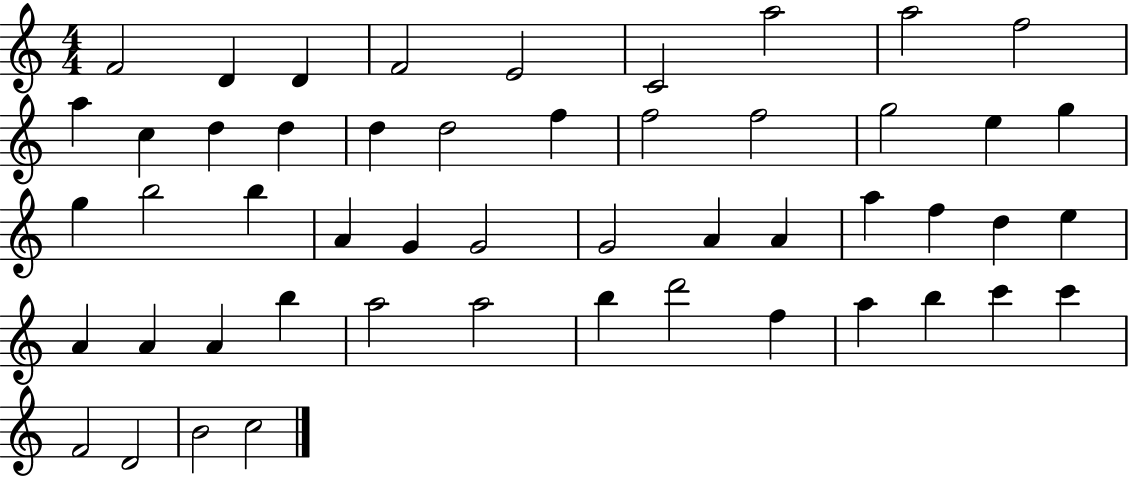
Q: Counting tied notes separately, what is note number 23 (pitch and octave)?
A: B5